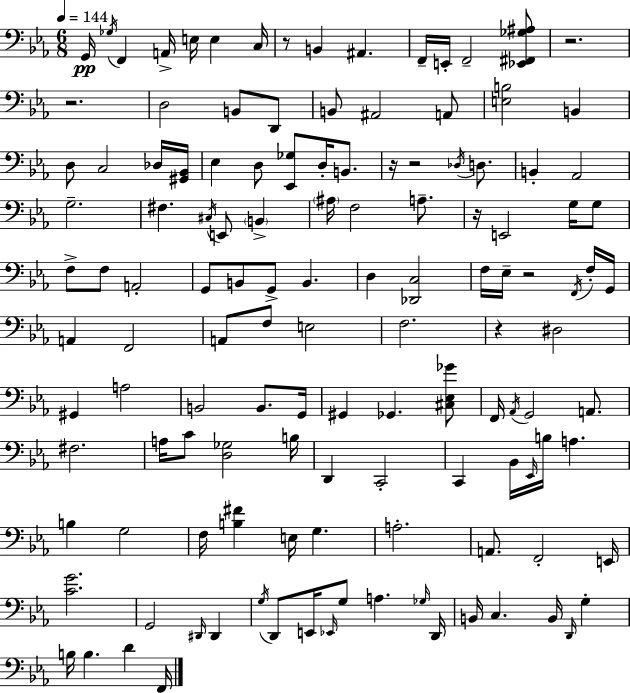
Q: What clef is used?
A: bass